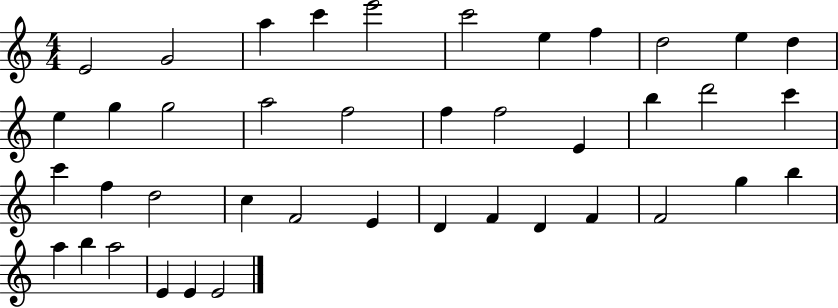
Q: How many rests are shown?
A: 0